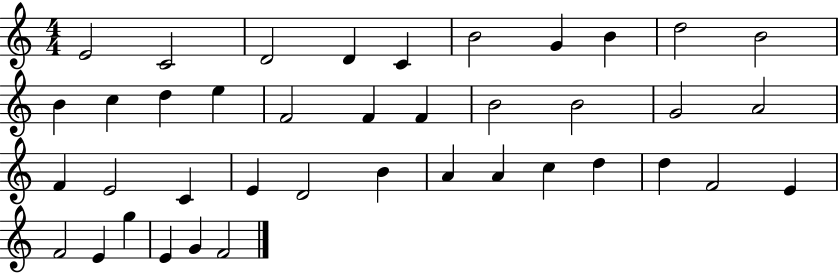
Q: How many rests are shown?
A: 0